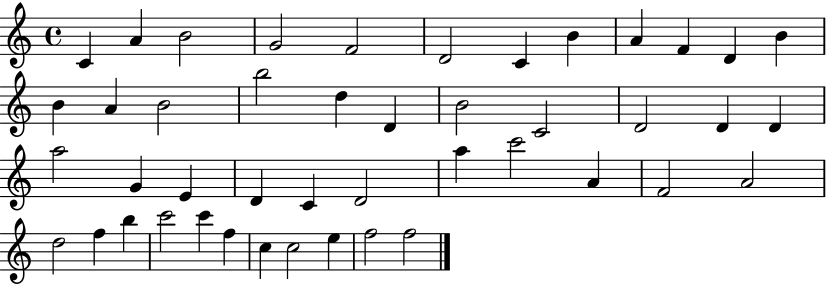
{
  \clef treble
  \time 4/4
  \defaultTimeSignature
  \key c \major
  c'4 a'4 b'2 | g'2 f'2 | d'2 c'4 b'4 | a'4 f'4 d'4 b'4 | \break b'4 a'4 b'2 | b''2 d''4 d'4 | b'2 c'2 | d'2 d'4 d'4 | \break a''2 g'4 e'4 | d'4 c'4 d'2 | a''4 c'''2 a'4 | f'2 a'2 | \break d''2 f''4 b''4 | c'''2 c'''4 f''4 | c''4 c''2 e''4 | f''2 f''2 | \break \bar "|."
}